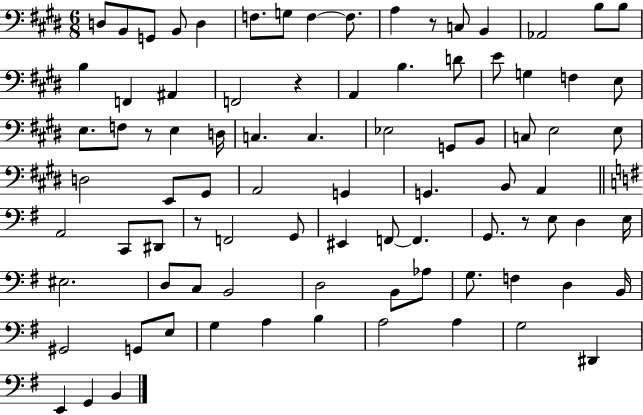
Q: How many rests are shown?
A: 5